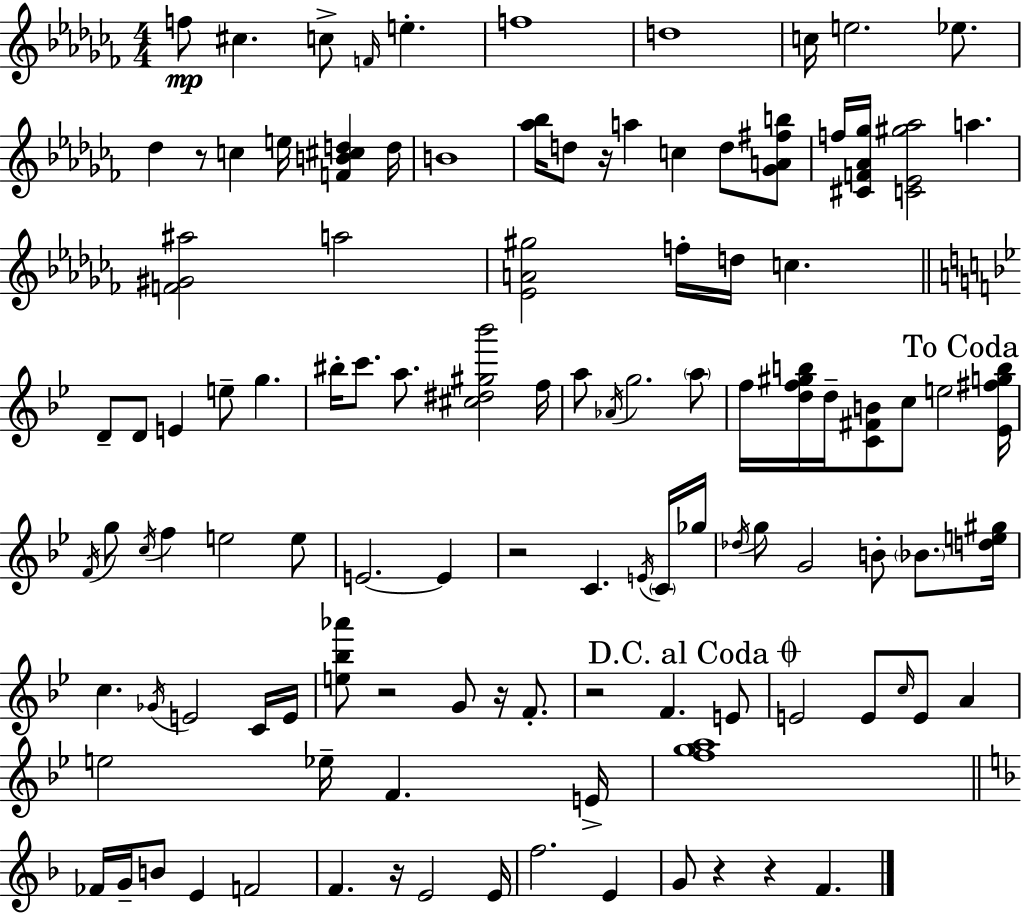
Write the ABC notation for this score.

X:1
T:
M:4/4
L:1/8
K:Abm
!mp!=f ^c3 !accent!=c {=F/2} .=e3 | =f8 | =d8 | =c/2 =e6 _e3/2 |
d2 z =c2 =e/2 [=F=B^c=d]2 =d/2 | =B8 | [ab]/2 =d z/2 =a2 =c2 =d [G=A^f=b] | =f/2 [^C=FAg]/2 [=CE^ga]4 =a3 |
[=F^G^a]4 =a4 | [E=A^g]4 .=f/2 =d/2 =c3 ||
K:Gm
!tenuto!D D =E2 !tenuto!=e g3 | .^b/2 c'3/2 a3/2 [^c^d^g_b']4 f/2 | a {/_A/2} g6 =a | f/2 [df^g=b]/2 !tenuto!d/2 [C^F=B] c =e4 [_E^f=g=b]/2 "^To Coda"|
{/F/2} g {/c/2} f2 =e4 =e | =E6- =E2 | z4 C3 {/=E/2} C/2 _g/2 | {/_d/2} g G4 .=B _B3/2 [=d=e^g]/2 |
c3 {/_G/2} =E4 C/2 =E/2 | [=eb_a'] z4 G z/2 .F3/2 | z4 F3 =E "^D.C. al Coda"| !coda!=E4 =E {c/2} =E A2 |
=e4 !tenuto!_e/2 F3 !accent!=E/2 | [fga]8 ||
K:Dm
_F/2 !tenuto!G/2 =B E2 =F4 | F3 z/2 E4 E/2 | f6 E2 | G z2 z2 F3 |]